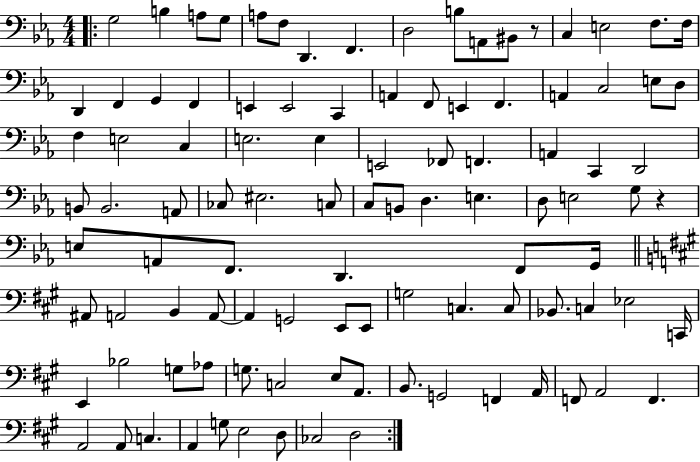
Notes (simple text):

G3/h B3/q A3/e G3/e A3/e F3/e D2/q. F2/q. D3/h B3/e A2/e B#2/e R/e C3/q E3/h F3/e. F3/s D2/q F2/q G2/q F2/q E2/q E2/h C2/q A2/q F2/e E2/q F2/q. A2/q C3/h E3/e D3/e F3/q E3/h C3/q E3/h. E3/q E2/h Fb2/e F2/q. A2/q C2/q D2/h B2/e B2/h. A2/e Cb3/e E#3/h. C3/e C3/e B2/e D3/q. E3/q. D3/e E3/h G3/e R/q E3/e A2/e F2/e. D2/q. F2/e G2/s A#2/e A2/h B2/q A2/e A2/q G2/h E2/e E2/e G3/h C3/q. C3/e Bb2/e. C3/q Eb3/h C2/s E2/q Bb3/h G3/e Ab3/e G3/e. C3/h E3/e A2/e. B2/e. G2/h F2/q A2/s F2/e A2/h F2/q. A2/h A2/e C3/q. A2/q G3/e E3/h D3/e Cb3/h D3/h